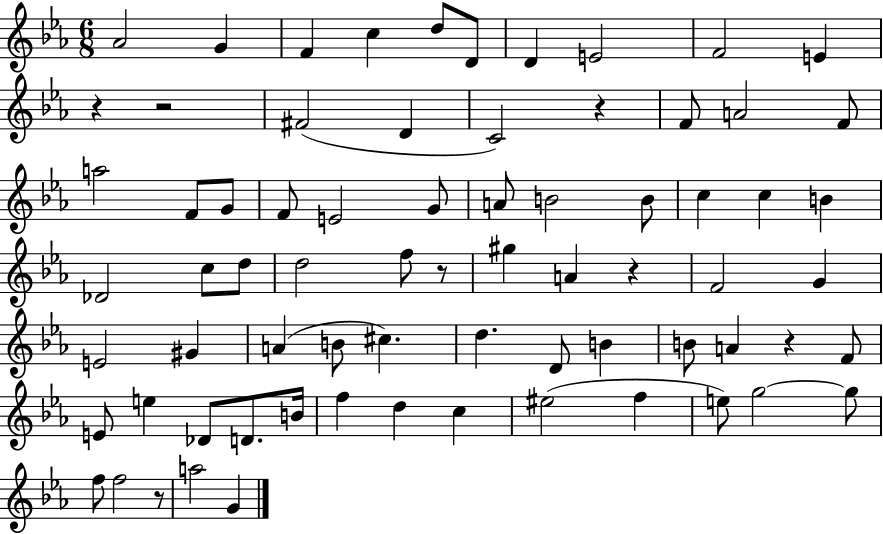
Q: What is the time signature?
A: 6/8